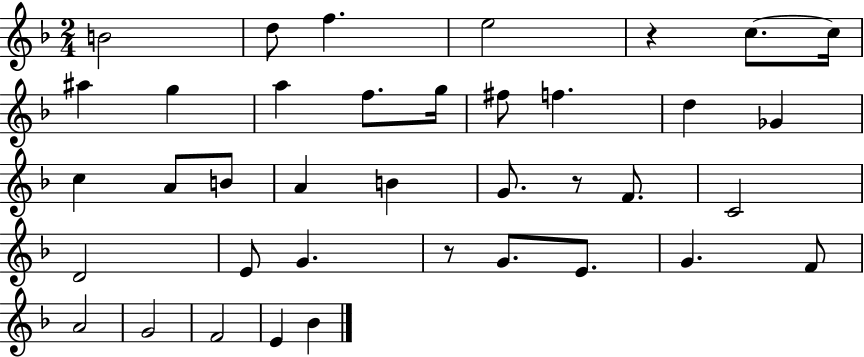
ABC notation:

X:1
T:
M:2/4
L:1/8
K:F
=B4 | d f3 | e4 | z2 c3/2- c/2 |
^a2 g2 | a2 f3/2 g/2 | ^f =f3 | d2 _G2 |
c2 A =B | A2 =B2 | G3/2 z F3/2 | C4 |
D4 | E G3 | z G3/2 E3/2 | G3 F |
A4 | G4 | F4 | E2 B2 |]